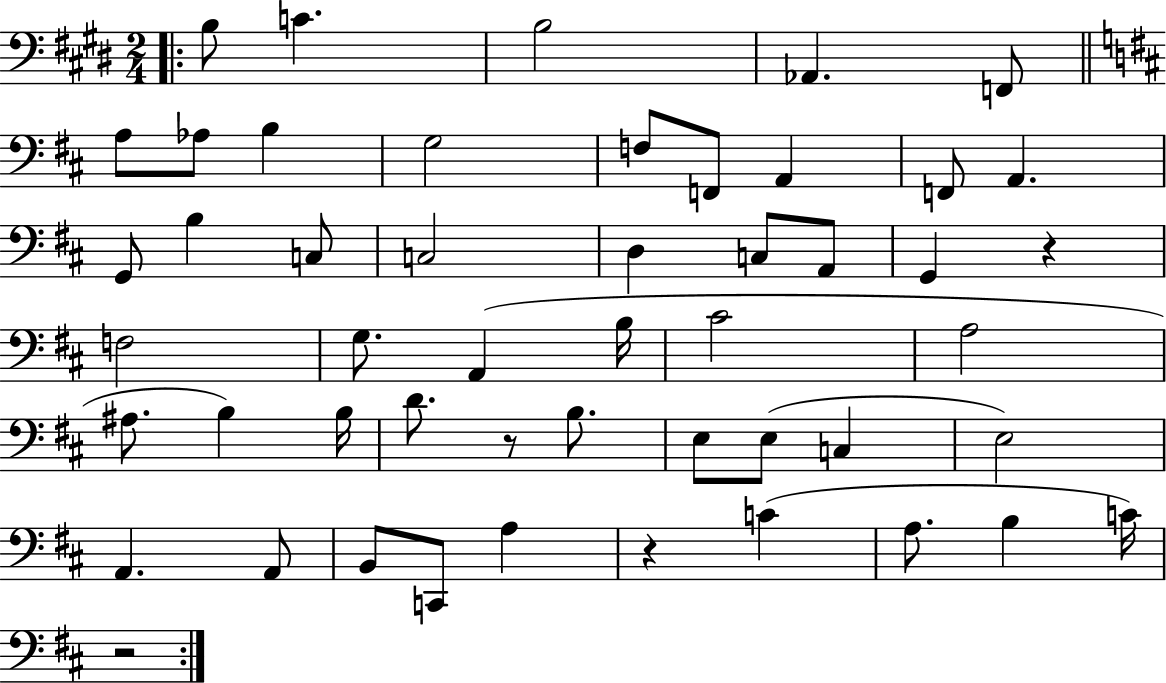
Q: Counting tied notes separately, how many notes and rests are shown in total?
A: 50